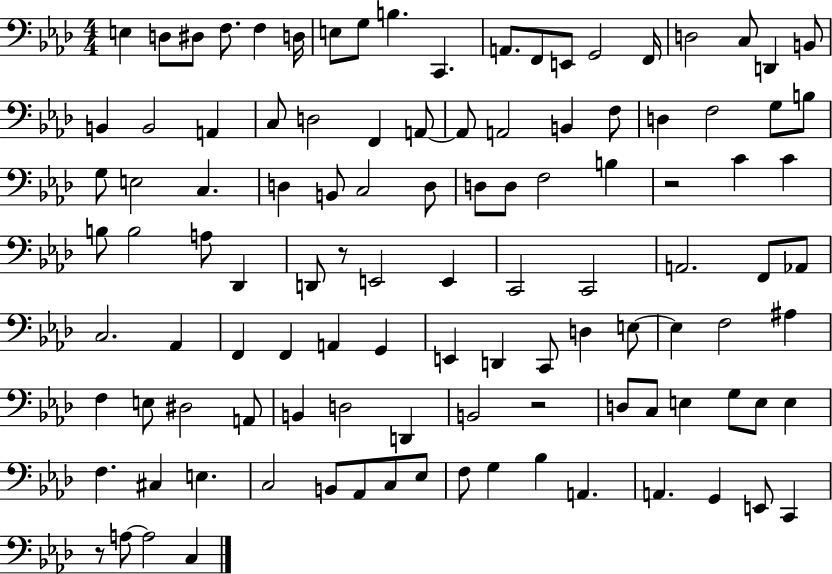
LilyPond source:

{
  \clef bass
  \numericTimeSignature
  \time 4/4
  \key aes \major
  e4 d8 dis8 f8. f4 d16 | e8 g8 b4. c,4. | a,8. f,8 e,8 g,2 f,16 | d2 c8 d,4 b,8 | \break b,4 b,2 a,4 | c8 d2 f,4 a,8~ | a,8 a,2 b,4 f8 | d4 f2 g8 b8 | \break g8 e2 c4. | d4 b,8 c2 d8 | d8 d8 f2 b4 | r2 c'4 c'4 | \break b8 b2 a8 des,4 | d,8 r8 e,2 e,4 | c,2 c,2 | a,2. f,8 aes,8 | \break c2. aes,4 | f,4 f,4 a,4 g,4 | e,4 d,4 c,8 d4 e8~ | e4 f2 ais4 | \break f4 e8 dis2 a,8 | b,4 d2 d,4 | b,2 r2 | d8 c8 e4 g8 e8 e4 | \break f4. cis4 e4. | c2 b,8 aes,8 c8 ees8 | f8 g4 bes4 a,4. | a,4. g,4 e,8 c,4 | \break r8 a8~ a2 c4 | \bar "|."
}